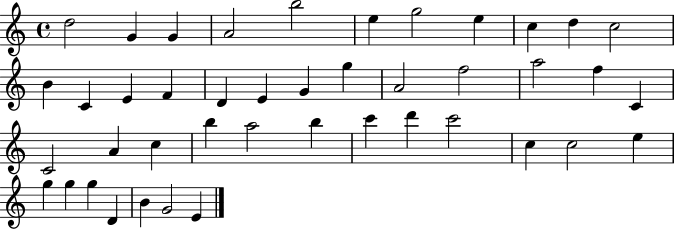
D5/h G4/q G4/q A4/h B5/h E5/q G5/h E5/q C5/q D5/q C5/h B4/q C4/q E4/q F4/q D4/q E4/q G4/q G5/q A4/h F5/h A5/h F5/q C4/q C4/h A4/q C5/q B5/q A5/h B5/q C6/q D6/q C6/h C5/q C5/h E5/q G5/q G5/q G5/q D4/q B4/q G4/h E4/q